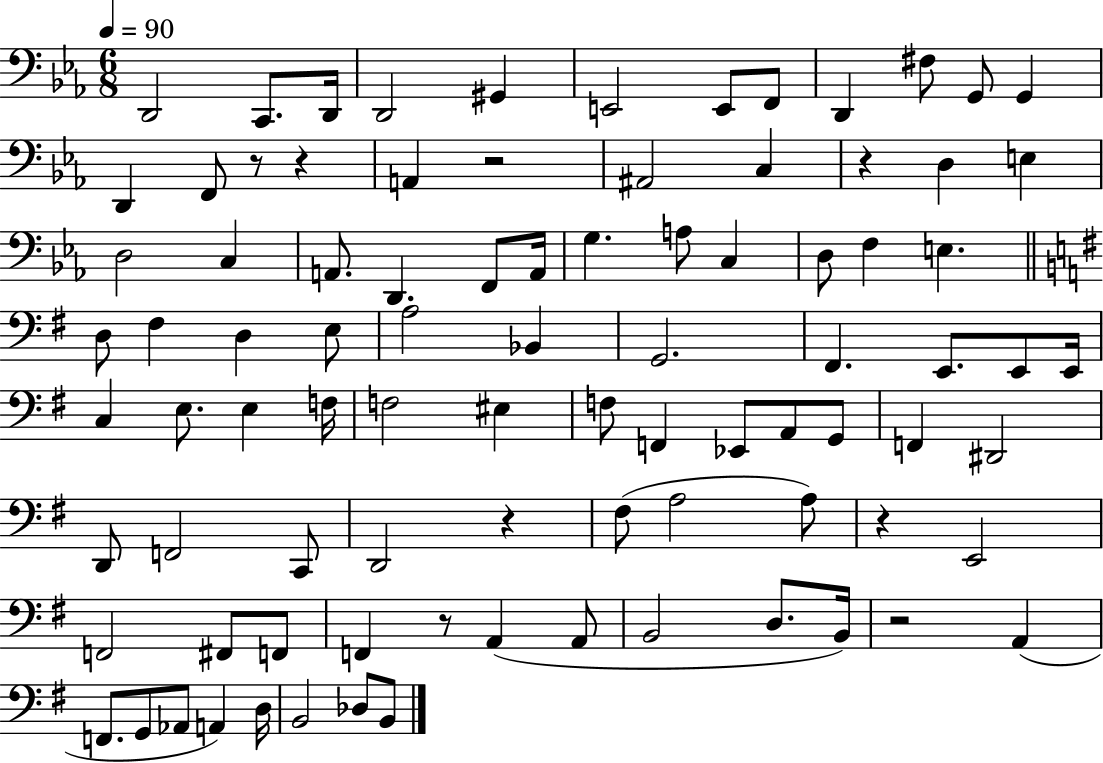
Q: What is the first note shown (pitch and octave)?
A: D2